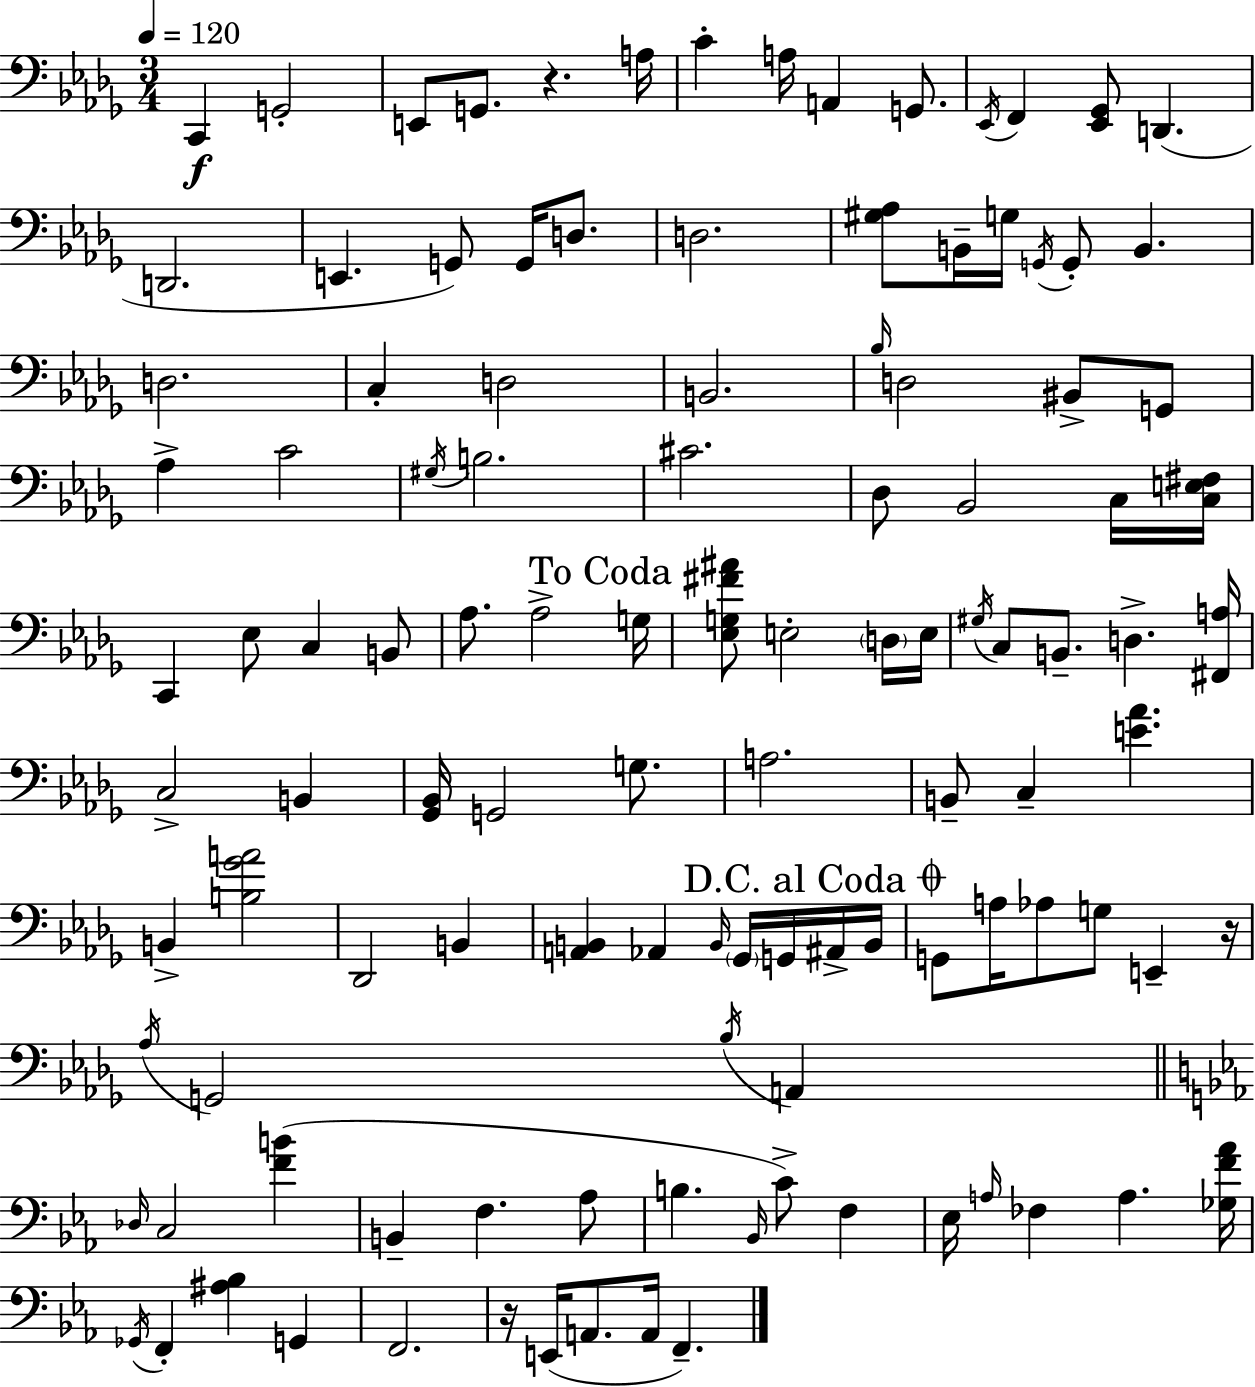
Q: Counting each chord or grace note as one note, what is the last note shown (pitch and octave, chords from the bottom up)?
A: F2